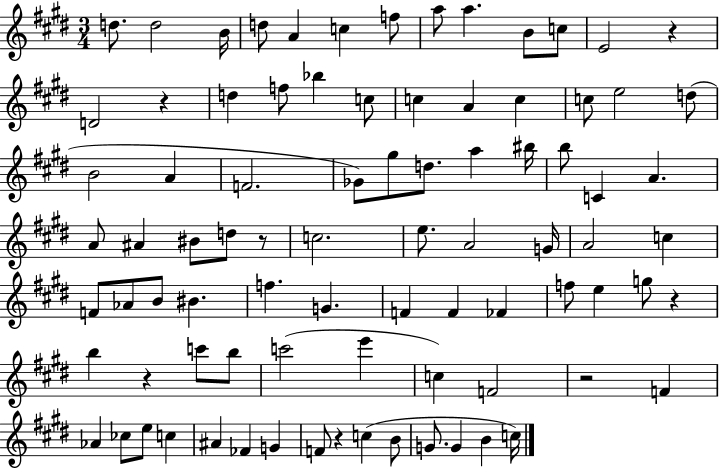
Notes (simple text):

D5/e. D5/h B4/s D5/e A4/q C5/q F5/e A5/e A5/q. B4/e C5/e E4/h R/q D4/h R/q D5/q F5/e Bb5/q C5/e C5/q A4/q C5/q C5/e E5/h D5/e B4/h A4/q F4/h. Gb4/e G#5/e D5/e. A5/q B#5/s B5/e C4/q A4/q. A4/e A#4/q B#4/e D5/e R/e C5/h. E5/e. A4/h G4/s A4/h C5/q F4/e Ab4/e B4/e B#4/q. F5/q. G4/q. F4/q F4/q Fb4/q F5/e E5/q G5/e R/q B5/q R/q C6/e B5/e C6/h E6/q C5/q F4/h R/h F4/q Ab4/q Cb5/e E5/e C5/q A#4/q Fb4/q G4/q F4/e R/q C5/q B4/e G4/e. G4/q B4/q C5/s